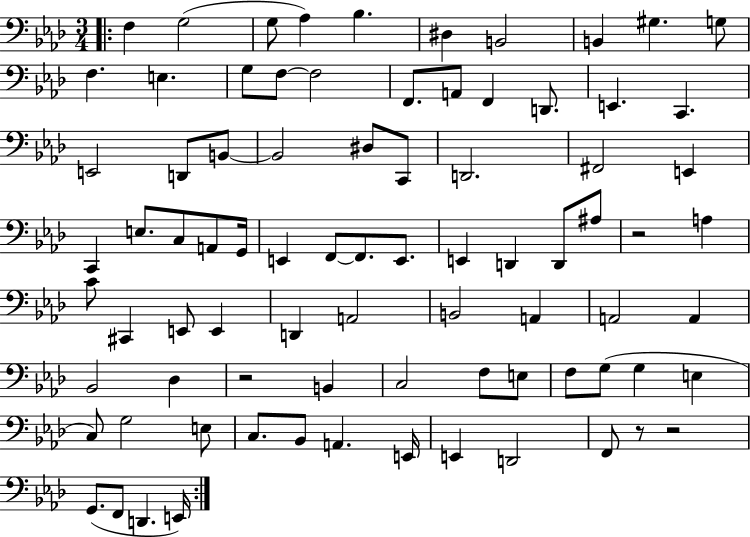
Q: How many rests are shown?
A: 4